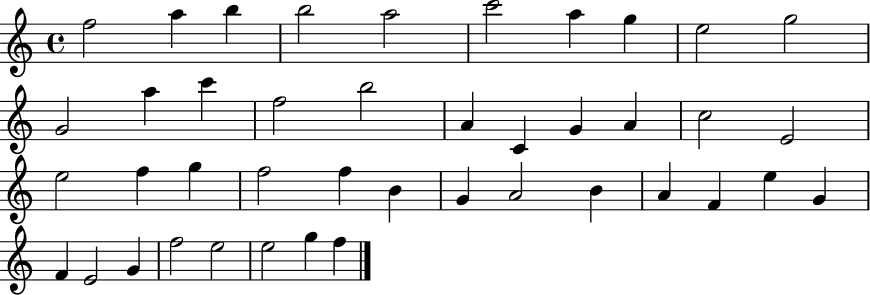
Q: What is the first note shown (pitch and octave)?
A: F5